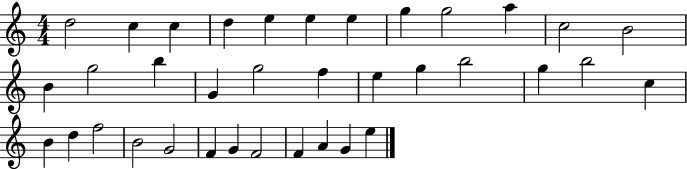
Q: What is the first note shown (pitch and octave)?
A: D5